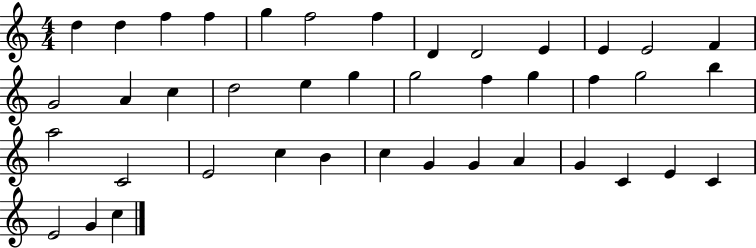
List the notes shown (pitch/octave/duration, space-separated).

D5/q D5/q F5/q F5/q G5/q F5/h F5/q D4/q D4/h E4/q E4/q E4/h F4/q G4/h A4/q C5/q D5/h E5/q G5/q G5/h F5/q G5/q F5/q G5/h B5/q A5/h C4/h E4/h C5/q B4/q C5/q G4/q G4/q A4/q G4/q C4/q E4/q C4/q E4/h G4/q C5/q